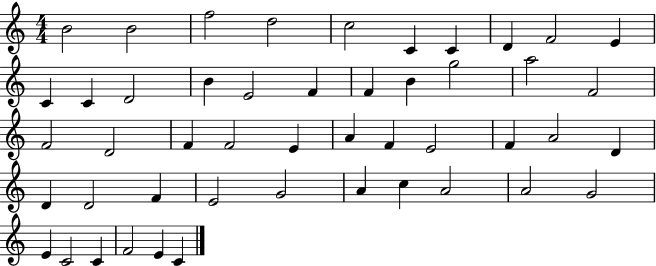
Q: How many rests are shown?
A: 0